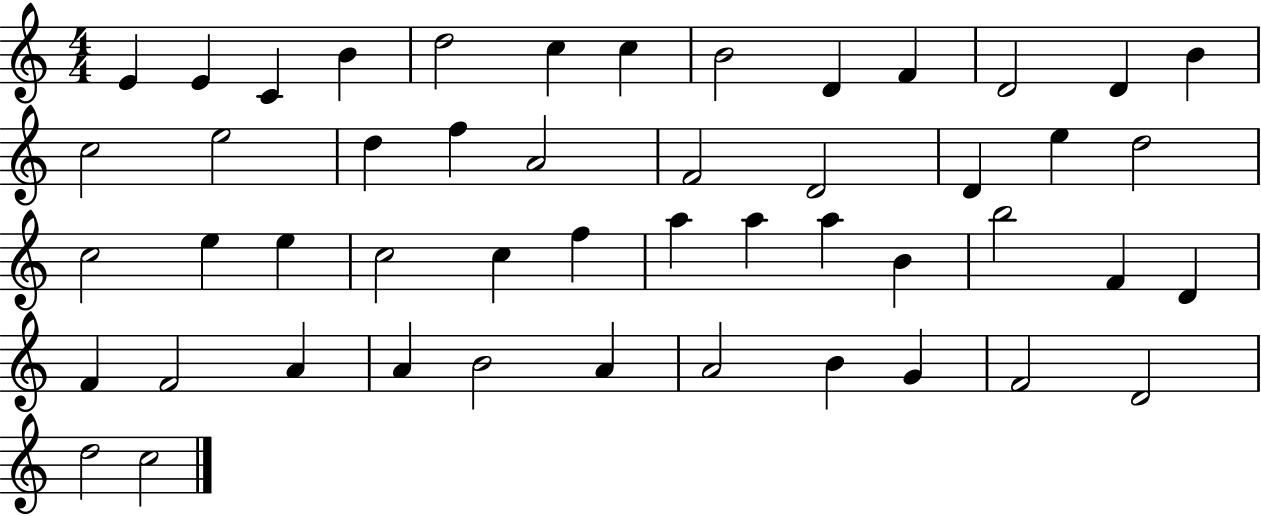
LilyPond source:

{
  \clef treble
  \numericTimeSignature
  \time 4/4
  \key c \major
  e'4 e'4 c'4 b'4 | d''2 c''4 c''4 | b'2 d'4 f'4 | d'2 d'4 b'4 | \break c''2 e''2 | d''4 f''4 a'2 | f'2 d'2 | d'4 e''4 d''2 | \break c''2 e''4 e''4 | c''2 c''4 f''4 | a''4 a''4 a''4 b'4 | b''2 f'4 d'4 | \break f'4 f'2 a'4 | a'4 b'2 a'4 | a'2 b'4 g'4 | f'2 d'2 | \break d''2 c''2 | \bar "|."
}